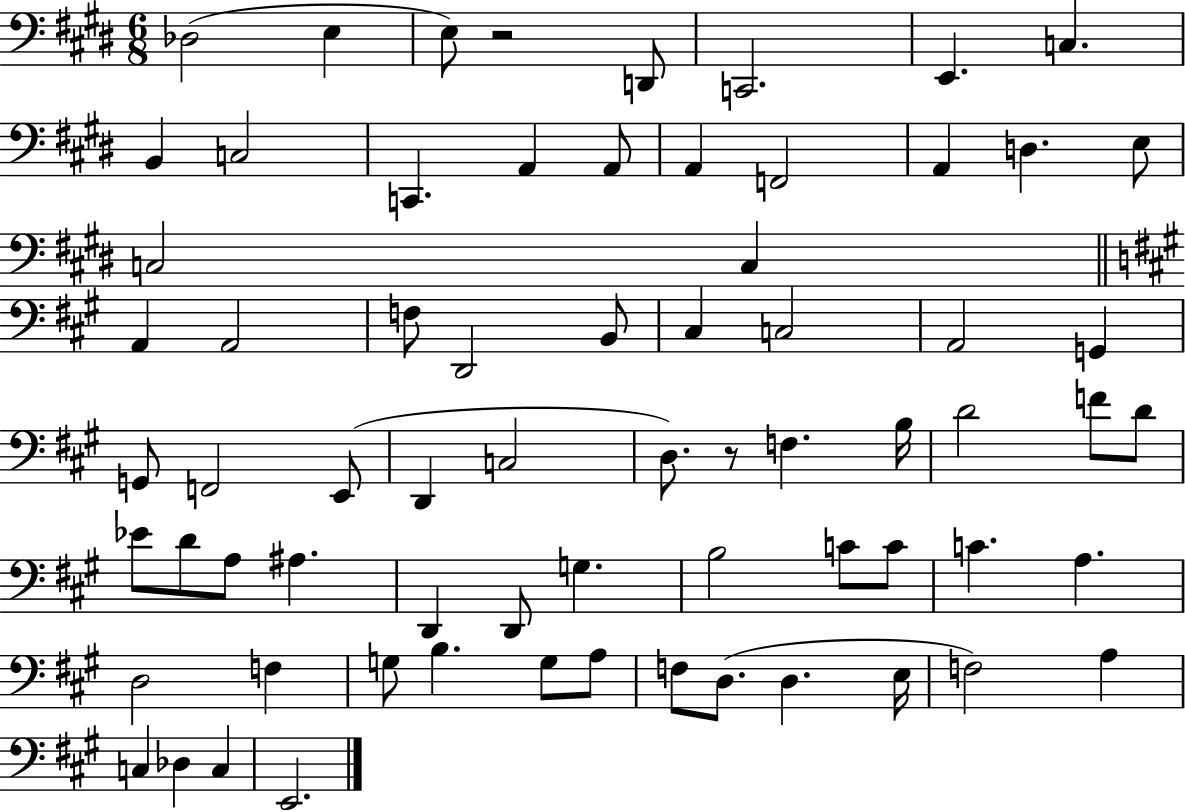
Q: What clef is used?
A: bass